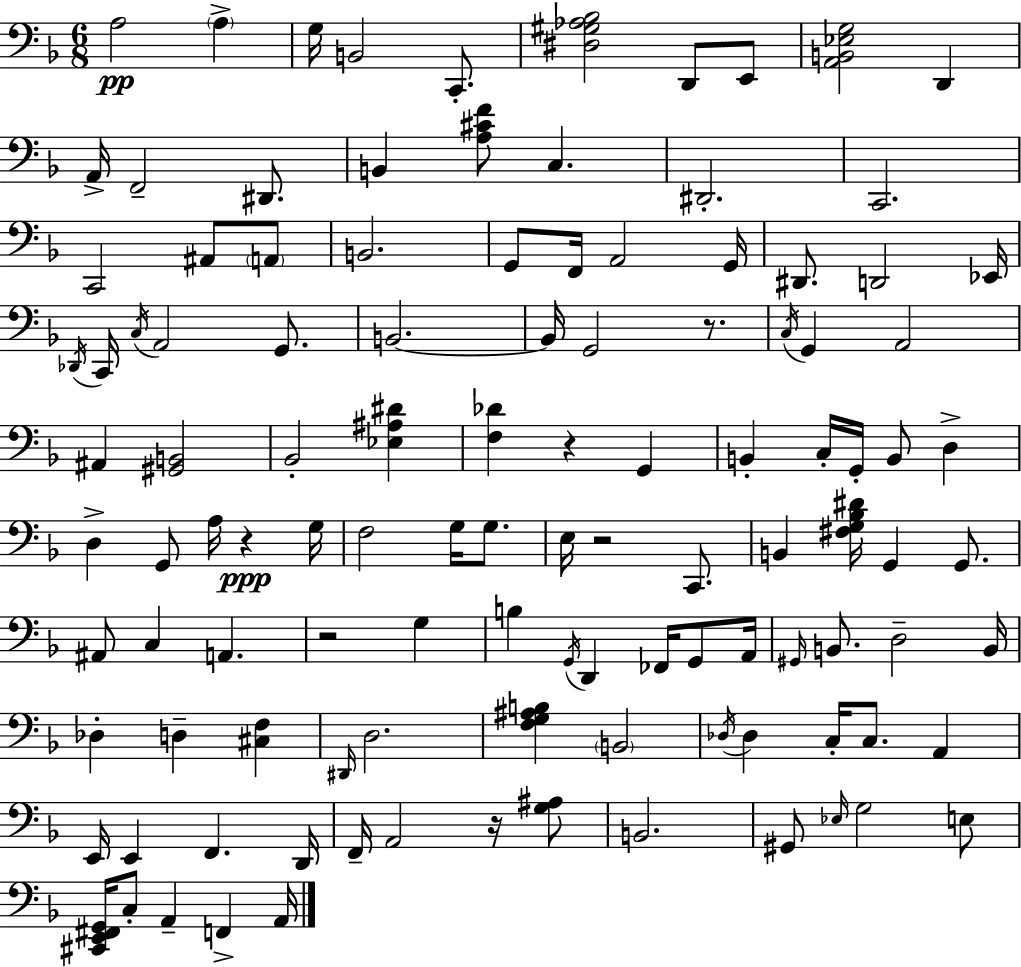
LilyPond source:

{
  \clef bass
  \numericTimeSignature
  \time 6/8
  \key f \major
  a2\pp \parenthesize a4-> | g16 b,2 c,8.-. | <dis gis aes bes>2 d,8 e,8 | <a, b, ees g>2 d,4 | \break a,16-> f,2-- dis,8. | b,4 <a cis' f'>8 c4. | dis,2.-. | c,2. | \break c,2 ais,8 \parenthesize a,8 | b,2. | g,8 f,16 a,2 g,16 | dis,8. d,2 ees,16 | \break \acciaccatura { des,16 } c,16 \acciaccatura { c16 } a,2 g,8. | b,2.~ | b,16 g,2 r8. | \acciaccatura { c16 } g,4 a,2 | \break ais,4 <gis, b,>2 | bes,2-. <ees ais dis'>4 | <f des'>4 r4 g,4 | b,4-. c16-. g,16-. b,8 d4-> | \break d4-> g,8 a16 r4\ppp g16 | f2 g16 g8. | e16 r2 c,8. | b,4 <fis g bes dis'>16 g,4 g,8. | \break ais,8 c4 a,4. | r2 g4 | b4 \acciaccatura { g,16 } d,4 fes,16 g,8 a,16 | \grace { gis,16 } b,8. d2-- b,16 | \break des4-. d4-- <cis f>4 | \grace { dis,16 } d2. | <f g ais b>4 \parenthesize b,2 | \acciaccatura { des16 } des4 c16-. c8. a,4 | \break e,16 e,4 f,4. d,16 | f,16-- a,2 r16 <g ais>8 | b,2. | gis,8 \grace { ees16 } g2 e8 | \break <cis, e, fis, g,>16 c8-. a,4-- f,4-> a,16 | \bar "|."
}